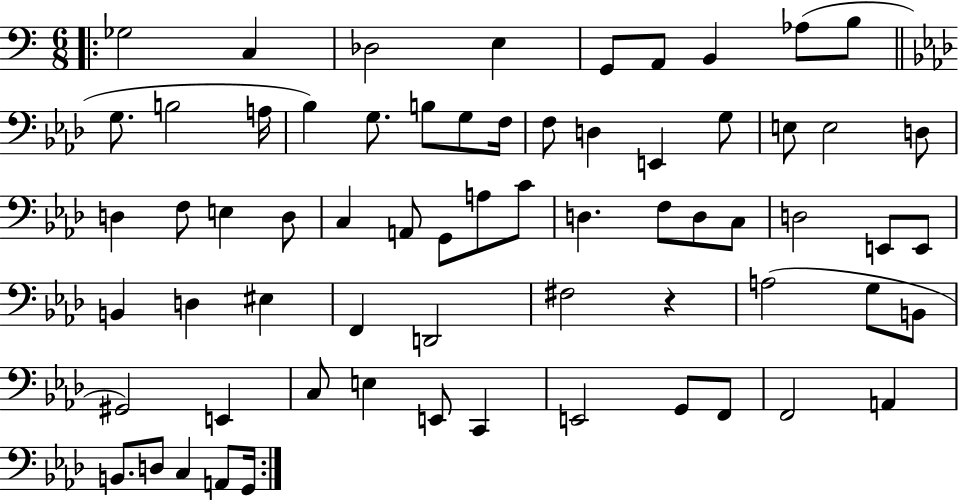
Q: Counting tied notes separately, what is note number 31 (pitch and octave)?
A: G2